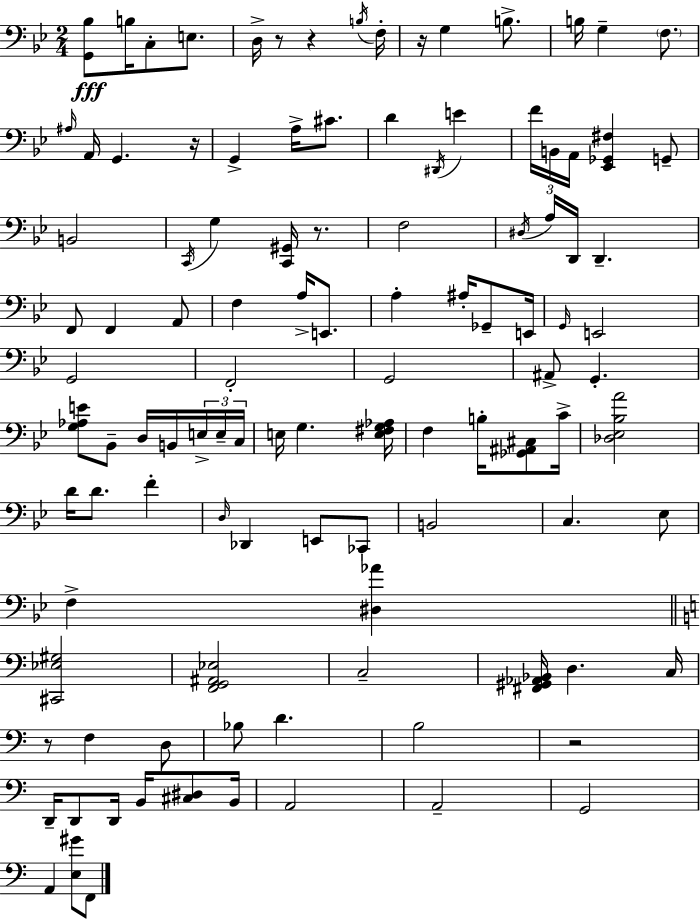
[G2,Bb3]/e B3/s C3/e E3/e. D3/s R/e R/q {B3/s} F3/s R/s G3/q B3/e. B3/s G3/q F3/e. {A#3/s} A2/s G2/q. R/s G2/q A3/s C#4/e. D4/q {D#2/s} E4/q 3(F4/s B2/s A2/s) [Eb2,Gb2,F#3]/q G2/e B2/h {C2/s} G3/q [C2,G#2]/s R/e. F3/h {D#3/s} A3/s D2/s D2/q. F2/e F2/q A2/e F3/q A3/s E2/e. A3/q A#3/s Gb2/e E2/s {G2/s} E2/h G2/h F2/h G2/h A#2/e G2/q. [G3,Ab3,E4]/e Bb2/e D3/s B2/s 3(E3/s E3/s C3/s) E3/s G3/q. [E3,F#3,G3,Ab3]/s F3/q B3/s [Gb2,A#2,C#3]/e C4/s [Db3,Eb3,Bb3,A4]/h D4/s D4/e. F4/q {D3/s} Db2/q E2/e Cb2/e B2/h C3/q. Eb3/e F3/q [D#3,Ab4]/q [C#2,Eb3,G#3]/h [F2,G2,A#2,Eb3]/h C3/h [F#2,G#2,Ab2,Bb2]/s D3/q. C3/s R/e F3/q D3/e Bb3/e D4/q. B3/h R/h D2/s D2/e D2/s B2/s [C#3,D#3]/e B2/s A2/h A2/h G2/h A2/q [E3,G#4]/e F2/e